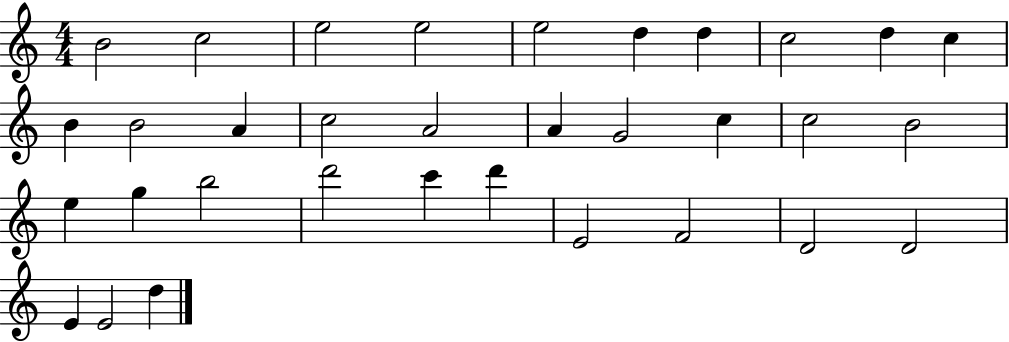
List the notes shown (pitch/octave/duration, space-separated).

B4/h C5/h E5/h E5/h E5/h D5/q D5/q C5/h D5/q C5/q B4/q B4/h A4/q C5/h A4/h A4/q G4/h C5/q C5/h B4/h E5/q G5/q B5/h D6/h C6/q D6/q E4/h F4/h D4/h D4/h E4/q E4/h D5/q